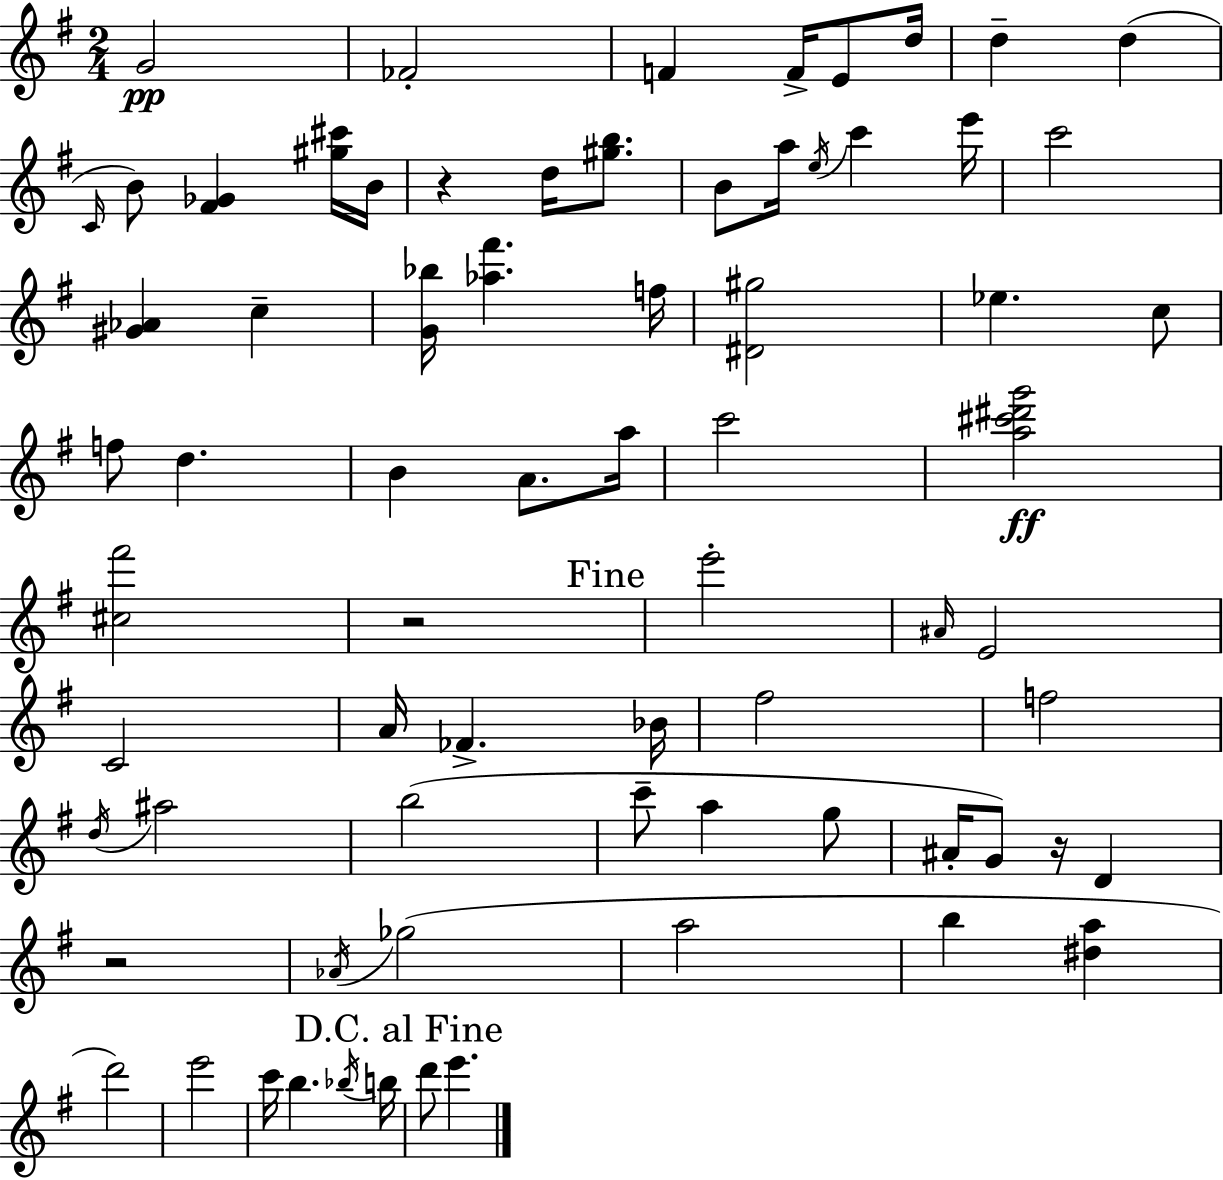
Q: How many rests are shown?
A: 4